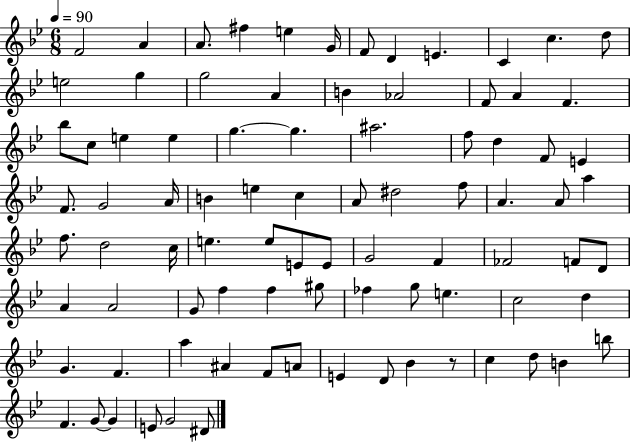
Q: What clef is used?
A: treble